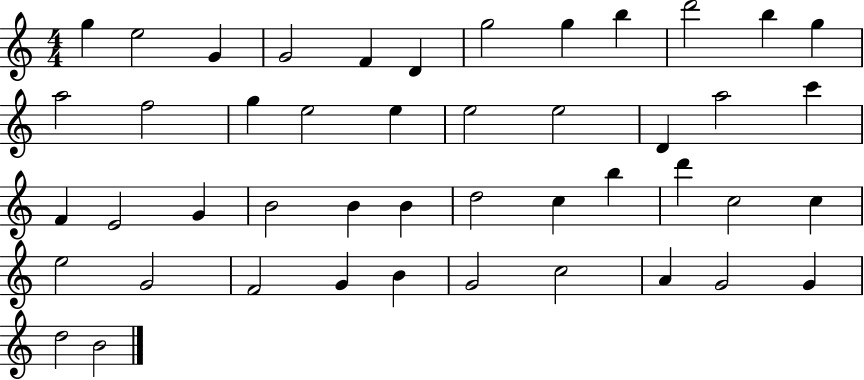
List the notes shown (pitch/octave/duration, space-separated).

G5/q E5/h G4/q G4/h F4/q D4/q G5/h G5/q B5/q D6/h B5/q G5/q A5/h F5/h G5/q E5/h E5/q E5/h E5/h D4/q A5/h C6/q F4/q E4/h G4/q B4/h B4/q B4/q D5/h C5/q B5/q D6/q C5/h C5/q E5/h G4/h F4/h G4/q B4/q G4/h C5/h A4/q G4/h G4/q D5/h B4/h